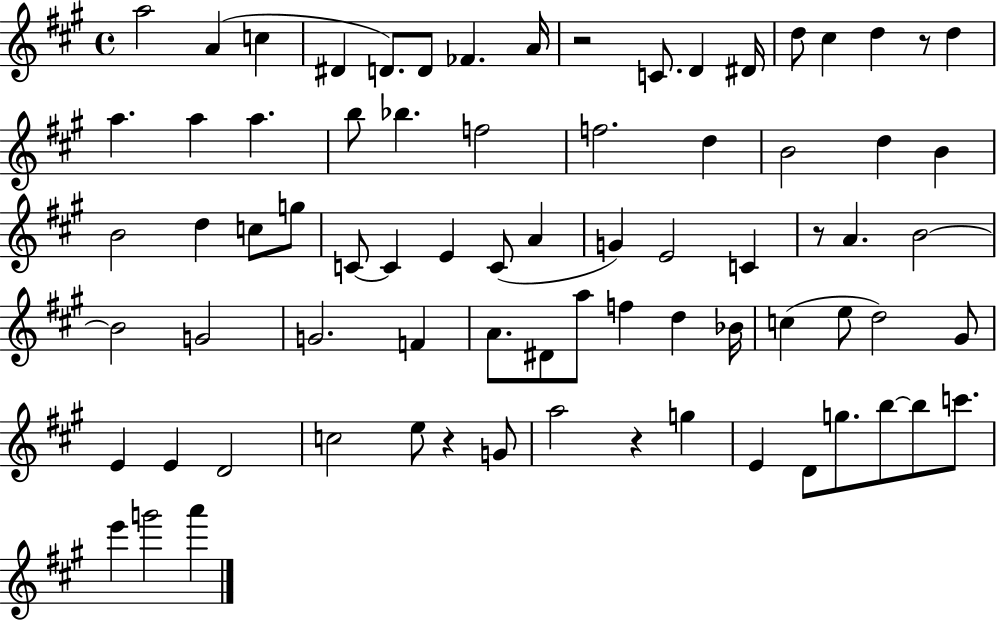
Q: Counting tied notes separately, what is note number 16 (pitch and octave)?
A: A5